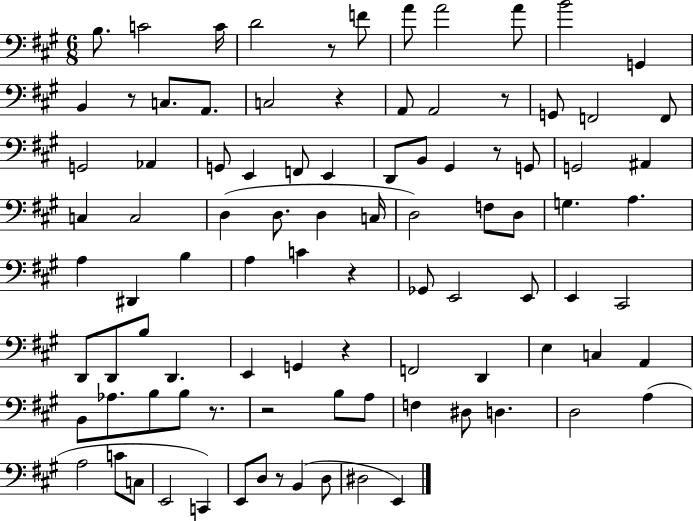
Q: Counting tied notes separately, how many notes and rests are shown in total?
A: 95